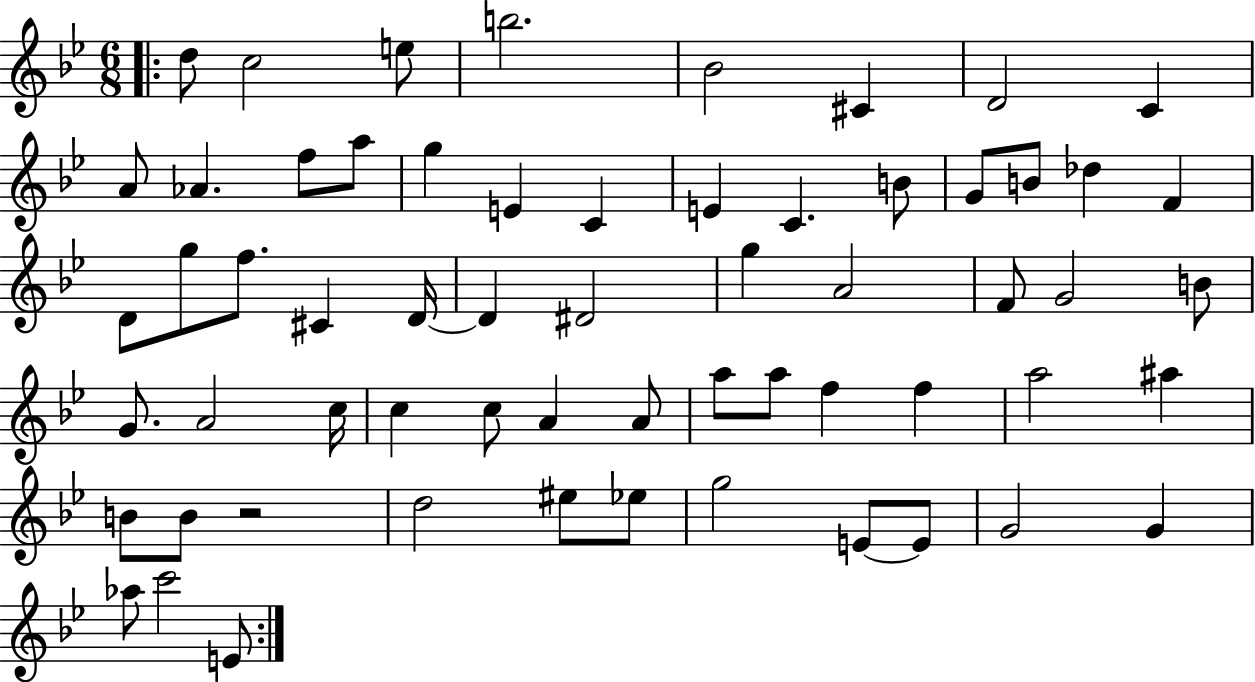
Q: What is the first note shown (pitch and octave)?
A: D5